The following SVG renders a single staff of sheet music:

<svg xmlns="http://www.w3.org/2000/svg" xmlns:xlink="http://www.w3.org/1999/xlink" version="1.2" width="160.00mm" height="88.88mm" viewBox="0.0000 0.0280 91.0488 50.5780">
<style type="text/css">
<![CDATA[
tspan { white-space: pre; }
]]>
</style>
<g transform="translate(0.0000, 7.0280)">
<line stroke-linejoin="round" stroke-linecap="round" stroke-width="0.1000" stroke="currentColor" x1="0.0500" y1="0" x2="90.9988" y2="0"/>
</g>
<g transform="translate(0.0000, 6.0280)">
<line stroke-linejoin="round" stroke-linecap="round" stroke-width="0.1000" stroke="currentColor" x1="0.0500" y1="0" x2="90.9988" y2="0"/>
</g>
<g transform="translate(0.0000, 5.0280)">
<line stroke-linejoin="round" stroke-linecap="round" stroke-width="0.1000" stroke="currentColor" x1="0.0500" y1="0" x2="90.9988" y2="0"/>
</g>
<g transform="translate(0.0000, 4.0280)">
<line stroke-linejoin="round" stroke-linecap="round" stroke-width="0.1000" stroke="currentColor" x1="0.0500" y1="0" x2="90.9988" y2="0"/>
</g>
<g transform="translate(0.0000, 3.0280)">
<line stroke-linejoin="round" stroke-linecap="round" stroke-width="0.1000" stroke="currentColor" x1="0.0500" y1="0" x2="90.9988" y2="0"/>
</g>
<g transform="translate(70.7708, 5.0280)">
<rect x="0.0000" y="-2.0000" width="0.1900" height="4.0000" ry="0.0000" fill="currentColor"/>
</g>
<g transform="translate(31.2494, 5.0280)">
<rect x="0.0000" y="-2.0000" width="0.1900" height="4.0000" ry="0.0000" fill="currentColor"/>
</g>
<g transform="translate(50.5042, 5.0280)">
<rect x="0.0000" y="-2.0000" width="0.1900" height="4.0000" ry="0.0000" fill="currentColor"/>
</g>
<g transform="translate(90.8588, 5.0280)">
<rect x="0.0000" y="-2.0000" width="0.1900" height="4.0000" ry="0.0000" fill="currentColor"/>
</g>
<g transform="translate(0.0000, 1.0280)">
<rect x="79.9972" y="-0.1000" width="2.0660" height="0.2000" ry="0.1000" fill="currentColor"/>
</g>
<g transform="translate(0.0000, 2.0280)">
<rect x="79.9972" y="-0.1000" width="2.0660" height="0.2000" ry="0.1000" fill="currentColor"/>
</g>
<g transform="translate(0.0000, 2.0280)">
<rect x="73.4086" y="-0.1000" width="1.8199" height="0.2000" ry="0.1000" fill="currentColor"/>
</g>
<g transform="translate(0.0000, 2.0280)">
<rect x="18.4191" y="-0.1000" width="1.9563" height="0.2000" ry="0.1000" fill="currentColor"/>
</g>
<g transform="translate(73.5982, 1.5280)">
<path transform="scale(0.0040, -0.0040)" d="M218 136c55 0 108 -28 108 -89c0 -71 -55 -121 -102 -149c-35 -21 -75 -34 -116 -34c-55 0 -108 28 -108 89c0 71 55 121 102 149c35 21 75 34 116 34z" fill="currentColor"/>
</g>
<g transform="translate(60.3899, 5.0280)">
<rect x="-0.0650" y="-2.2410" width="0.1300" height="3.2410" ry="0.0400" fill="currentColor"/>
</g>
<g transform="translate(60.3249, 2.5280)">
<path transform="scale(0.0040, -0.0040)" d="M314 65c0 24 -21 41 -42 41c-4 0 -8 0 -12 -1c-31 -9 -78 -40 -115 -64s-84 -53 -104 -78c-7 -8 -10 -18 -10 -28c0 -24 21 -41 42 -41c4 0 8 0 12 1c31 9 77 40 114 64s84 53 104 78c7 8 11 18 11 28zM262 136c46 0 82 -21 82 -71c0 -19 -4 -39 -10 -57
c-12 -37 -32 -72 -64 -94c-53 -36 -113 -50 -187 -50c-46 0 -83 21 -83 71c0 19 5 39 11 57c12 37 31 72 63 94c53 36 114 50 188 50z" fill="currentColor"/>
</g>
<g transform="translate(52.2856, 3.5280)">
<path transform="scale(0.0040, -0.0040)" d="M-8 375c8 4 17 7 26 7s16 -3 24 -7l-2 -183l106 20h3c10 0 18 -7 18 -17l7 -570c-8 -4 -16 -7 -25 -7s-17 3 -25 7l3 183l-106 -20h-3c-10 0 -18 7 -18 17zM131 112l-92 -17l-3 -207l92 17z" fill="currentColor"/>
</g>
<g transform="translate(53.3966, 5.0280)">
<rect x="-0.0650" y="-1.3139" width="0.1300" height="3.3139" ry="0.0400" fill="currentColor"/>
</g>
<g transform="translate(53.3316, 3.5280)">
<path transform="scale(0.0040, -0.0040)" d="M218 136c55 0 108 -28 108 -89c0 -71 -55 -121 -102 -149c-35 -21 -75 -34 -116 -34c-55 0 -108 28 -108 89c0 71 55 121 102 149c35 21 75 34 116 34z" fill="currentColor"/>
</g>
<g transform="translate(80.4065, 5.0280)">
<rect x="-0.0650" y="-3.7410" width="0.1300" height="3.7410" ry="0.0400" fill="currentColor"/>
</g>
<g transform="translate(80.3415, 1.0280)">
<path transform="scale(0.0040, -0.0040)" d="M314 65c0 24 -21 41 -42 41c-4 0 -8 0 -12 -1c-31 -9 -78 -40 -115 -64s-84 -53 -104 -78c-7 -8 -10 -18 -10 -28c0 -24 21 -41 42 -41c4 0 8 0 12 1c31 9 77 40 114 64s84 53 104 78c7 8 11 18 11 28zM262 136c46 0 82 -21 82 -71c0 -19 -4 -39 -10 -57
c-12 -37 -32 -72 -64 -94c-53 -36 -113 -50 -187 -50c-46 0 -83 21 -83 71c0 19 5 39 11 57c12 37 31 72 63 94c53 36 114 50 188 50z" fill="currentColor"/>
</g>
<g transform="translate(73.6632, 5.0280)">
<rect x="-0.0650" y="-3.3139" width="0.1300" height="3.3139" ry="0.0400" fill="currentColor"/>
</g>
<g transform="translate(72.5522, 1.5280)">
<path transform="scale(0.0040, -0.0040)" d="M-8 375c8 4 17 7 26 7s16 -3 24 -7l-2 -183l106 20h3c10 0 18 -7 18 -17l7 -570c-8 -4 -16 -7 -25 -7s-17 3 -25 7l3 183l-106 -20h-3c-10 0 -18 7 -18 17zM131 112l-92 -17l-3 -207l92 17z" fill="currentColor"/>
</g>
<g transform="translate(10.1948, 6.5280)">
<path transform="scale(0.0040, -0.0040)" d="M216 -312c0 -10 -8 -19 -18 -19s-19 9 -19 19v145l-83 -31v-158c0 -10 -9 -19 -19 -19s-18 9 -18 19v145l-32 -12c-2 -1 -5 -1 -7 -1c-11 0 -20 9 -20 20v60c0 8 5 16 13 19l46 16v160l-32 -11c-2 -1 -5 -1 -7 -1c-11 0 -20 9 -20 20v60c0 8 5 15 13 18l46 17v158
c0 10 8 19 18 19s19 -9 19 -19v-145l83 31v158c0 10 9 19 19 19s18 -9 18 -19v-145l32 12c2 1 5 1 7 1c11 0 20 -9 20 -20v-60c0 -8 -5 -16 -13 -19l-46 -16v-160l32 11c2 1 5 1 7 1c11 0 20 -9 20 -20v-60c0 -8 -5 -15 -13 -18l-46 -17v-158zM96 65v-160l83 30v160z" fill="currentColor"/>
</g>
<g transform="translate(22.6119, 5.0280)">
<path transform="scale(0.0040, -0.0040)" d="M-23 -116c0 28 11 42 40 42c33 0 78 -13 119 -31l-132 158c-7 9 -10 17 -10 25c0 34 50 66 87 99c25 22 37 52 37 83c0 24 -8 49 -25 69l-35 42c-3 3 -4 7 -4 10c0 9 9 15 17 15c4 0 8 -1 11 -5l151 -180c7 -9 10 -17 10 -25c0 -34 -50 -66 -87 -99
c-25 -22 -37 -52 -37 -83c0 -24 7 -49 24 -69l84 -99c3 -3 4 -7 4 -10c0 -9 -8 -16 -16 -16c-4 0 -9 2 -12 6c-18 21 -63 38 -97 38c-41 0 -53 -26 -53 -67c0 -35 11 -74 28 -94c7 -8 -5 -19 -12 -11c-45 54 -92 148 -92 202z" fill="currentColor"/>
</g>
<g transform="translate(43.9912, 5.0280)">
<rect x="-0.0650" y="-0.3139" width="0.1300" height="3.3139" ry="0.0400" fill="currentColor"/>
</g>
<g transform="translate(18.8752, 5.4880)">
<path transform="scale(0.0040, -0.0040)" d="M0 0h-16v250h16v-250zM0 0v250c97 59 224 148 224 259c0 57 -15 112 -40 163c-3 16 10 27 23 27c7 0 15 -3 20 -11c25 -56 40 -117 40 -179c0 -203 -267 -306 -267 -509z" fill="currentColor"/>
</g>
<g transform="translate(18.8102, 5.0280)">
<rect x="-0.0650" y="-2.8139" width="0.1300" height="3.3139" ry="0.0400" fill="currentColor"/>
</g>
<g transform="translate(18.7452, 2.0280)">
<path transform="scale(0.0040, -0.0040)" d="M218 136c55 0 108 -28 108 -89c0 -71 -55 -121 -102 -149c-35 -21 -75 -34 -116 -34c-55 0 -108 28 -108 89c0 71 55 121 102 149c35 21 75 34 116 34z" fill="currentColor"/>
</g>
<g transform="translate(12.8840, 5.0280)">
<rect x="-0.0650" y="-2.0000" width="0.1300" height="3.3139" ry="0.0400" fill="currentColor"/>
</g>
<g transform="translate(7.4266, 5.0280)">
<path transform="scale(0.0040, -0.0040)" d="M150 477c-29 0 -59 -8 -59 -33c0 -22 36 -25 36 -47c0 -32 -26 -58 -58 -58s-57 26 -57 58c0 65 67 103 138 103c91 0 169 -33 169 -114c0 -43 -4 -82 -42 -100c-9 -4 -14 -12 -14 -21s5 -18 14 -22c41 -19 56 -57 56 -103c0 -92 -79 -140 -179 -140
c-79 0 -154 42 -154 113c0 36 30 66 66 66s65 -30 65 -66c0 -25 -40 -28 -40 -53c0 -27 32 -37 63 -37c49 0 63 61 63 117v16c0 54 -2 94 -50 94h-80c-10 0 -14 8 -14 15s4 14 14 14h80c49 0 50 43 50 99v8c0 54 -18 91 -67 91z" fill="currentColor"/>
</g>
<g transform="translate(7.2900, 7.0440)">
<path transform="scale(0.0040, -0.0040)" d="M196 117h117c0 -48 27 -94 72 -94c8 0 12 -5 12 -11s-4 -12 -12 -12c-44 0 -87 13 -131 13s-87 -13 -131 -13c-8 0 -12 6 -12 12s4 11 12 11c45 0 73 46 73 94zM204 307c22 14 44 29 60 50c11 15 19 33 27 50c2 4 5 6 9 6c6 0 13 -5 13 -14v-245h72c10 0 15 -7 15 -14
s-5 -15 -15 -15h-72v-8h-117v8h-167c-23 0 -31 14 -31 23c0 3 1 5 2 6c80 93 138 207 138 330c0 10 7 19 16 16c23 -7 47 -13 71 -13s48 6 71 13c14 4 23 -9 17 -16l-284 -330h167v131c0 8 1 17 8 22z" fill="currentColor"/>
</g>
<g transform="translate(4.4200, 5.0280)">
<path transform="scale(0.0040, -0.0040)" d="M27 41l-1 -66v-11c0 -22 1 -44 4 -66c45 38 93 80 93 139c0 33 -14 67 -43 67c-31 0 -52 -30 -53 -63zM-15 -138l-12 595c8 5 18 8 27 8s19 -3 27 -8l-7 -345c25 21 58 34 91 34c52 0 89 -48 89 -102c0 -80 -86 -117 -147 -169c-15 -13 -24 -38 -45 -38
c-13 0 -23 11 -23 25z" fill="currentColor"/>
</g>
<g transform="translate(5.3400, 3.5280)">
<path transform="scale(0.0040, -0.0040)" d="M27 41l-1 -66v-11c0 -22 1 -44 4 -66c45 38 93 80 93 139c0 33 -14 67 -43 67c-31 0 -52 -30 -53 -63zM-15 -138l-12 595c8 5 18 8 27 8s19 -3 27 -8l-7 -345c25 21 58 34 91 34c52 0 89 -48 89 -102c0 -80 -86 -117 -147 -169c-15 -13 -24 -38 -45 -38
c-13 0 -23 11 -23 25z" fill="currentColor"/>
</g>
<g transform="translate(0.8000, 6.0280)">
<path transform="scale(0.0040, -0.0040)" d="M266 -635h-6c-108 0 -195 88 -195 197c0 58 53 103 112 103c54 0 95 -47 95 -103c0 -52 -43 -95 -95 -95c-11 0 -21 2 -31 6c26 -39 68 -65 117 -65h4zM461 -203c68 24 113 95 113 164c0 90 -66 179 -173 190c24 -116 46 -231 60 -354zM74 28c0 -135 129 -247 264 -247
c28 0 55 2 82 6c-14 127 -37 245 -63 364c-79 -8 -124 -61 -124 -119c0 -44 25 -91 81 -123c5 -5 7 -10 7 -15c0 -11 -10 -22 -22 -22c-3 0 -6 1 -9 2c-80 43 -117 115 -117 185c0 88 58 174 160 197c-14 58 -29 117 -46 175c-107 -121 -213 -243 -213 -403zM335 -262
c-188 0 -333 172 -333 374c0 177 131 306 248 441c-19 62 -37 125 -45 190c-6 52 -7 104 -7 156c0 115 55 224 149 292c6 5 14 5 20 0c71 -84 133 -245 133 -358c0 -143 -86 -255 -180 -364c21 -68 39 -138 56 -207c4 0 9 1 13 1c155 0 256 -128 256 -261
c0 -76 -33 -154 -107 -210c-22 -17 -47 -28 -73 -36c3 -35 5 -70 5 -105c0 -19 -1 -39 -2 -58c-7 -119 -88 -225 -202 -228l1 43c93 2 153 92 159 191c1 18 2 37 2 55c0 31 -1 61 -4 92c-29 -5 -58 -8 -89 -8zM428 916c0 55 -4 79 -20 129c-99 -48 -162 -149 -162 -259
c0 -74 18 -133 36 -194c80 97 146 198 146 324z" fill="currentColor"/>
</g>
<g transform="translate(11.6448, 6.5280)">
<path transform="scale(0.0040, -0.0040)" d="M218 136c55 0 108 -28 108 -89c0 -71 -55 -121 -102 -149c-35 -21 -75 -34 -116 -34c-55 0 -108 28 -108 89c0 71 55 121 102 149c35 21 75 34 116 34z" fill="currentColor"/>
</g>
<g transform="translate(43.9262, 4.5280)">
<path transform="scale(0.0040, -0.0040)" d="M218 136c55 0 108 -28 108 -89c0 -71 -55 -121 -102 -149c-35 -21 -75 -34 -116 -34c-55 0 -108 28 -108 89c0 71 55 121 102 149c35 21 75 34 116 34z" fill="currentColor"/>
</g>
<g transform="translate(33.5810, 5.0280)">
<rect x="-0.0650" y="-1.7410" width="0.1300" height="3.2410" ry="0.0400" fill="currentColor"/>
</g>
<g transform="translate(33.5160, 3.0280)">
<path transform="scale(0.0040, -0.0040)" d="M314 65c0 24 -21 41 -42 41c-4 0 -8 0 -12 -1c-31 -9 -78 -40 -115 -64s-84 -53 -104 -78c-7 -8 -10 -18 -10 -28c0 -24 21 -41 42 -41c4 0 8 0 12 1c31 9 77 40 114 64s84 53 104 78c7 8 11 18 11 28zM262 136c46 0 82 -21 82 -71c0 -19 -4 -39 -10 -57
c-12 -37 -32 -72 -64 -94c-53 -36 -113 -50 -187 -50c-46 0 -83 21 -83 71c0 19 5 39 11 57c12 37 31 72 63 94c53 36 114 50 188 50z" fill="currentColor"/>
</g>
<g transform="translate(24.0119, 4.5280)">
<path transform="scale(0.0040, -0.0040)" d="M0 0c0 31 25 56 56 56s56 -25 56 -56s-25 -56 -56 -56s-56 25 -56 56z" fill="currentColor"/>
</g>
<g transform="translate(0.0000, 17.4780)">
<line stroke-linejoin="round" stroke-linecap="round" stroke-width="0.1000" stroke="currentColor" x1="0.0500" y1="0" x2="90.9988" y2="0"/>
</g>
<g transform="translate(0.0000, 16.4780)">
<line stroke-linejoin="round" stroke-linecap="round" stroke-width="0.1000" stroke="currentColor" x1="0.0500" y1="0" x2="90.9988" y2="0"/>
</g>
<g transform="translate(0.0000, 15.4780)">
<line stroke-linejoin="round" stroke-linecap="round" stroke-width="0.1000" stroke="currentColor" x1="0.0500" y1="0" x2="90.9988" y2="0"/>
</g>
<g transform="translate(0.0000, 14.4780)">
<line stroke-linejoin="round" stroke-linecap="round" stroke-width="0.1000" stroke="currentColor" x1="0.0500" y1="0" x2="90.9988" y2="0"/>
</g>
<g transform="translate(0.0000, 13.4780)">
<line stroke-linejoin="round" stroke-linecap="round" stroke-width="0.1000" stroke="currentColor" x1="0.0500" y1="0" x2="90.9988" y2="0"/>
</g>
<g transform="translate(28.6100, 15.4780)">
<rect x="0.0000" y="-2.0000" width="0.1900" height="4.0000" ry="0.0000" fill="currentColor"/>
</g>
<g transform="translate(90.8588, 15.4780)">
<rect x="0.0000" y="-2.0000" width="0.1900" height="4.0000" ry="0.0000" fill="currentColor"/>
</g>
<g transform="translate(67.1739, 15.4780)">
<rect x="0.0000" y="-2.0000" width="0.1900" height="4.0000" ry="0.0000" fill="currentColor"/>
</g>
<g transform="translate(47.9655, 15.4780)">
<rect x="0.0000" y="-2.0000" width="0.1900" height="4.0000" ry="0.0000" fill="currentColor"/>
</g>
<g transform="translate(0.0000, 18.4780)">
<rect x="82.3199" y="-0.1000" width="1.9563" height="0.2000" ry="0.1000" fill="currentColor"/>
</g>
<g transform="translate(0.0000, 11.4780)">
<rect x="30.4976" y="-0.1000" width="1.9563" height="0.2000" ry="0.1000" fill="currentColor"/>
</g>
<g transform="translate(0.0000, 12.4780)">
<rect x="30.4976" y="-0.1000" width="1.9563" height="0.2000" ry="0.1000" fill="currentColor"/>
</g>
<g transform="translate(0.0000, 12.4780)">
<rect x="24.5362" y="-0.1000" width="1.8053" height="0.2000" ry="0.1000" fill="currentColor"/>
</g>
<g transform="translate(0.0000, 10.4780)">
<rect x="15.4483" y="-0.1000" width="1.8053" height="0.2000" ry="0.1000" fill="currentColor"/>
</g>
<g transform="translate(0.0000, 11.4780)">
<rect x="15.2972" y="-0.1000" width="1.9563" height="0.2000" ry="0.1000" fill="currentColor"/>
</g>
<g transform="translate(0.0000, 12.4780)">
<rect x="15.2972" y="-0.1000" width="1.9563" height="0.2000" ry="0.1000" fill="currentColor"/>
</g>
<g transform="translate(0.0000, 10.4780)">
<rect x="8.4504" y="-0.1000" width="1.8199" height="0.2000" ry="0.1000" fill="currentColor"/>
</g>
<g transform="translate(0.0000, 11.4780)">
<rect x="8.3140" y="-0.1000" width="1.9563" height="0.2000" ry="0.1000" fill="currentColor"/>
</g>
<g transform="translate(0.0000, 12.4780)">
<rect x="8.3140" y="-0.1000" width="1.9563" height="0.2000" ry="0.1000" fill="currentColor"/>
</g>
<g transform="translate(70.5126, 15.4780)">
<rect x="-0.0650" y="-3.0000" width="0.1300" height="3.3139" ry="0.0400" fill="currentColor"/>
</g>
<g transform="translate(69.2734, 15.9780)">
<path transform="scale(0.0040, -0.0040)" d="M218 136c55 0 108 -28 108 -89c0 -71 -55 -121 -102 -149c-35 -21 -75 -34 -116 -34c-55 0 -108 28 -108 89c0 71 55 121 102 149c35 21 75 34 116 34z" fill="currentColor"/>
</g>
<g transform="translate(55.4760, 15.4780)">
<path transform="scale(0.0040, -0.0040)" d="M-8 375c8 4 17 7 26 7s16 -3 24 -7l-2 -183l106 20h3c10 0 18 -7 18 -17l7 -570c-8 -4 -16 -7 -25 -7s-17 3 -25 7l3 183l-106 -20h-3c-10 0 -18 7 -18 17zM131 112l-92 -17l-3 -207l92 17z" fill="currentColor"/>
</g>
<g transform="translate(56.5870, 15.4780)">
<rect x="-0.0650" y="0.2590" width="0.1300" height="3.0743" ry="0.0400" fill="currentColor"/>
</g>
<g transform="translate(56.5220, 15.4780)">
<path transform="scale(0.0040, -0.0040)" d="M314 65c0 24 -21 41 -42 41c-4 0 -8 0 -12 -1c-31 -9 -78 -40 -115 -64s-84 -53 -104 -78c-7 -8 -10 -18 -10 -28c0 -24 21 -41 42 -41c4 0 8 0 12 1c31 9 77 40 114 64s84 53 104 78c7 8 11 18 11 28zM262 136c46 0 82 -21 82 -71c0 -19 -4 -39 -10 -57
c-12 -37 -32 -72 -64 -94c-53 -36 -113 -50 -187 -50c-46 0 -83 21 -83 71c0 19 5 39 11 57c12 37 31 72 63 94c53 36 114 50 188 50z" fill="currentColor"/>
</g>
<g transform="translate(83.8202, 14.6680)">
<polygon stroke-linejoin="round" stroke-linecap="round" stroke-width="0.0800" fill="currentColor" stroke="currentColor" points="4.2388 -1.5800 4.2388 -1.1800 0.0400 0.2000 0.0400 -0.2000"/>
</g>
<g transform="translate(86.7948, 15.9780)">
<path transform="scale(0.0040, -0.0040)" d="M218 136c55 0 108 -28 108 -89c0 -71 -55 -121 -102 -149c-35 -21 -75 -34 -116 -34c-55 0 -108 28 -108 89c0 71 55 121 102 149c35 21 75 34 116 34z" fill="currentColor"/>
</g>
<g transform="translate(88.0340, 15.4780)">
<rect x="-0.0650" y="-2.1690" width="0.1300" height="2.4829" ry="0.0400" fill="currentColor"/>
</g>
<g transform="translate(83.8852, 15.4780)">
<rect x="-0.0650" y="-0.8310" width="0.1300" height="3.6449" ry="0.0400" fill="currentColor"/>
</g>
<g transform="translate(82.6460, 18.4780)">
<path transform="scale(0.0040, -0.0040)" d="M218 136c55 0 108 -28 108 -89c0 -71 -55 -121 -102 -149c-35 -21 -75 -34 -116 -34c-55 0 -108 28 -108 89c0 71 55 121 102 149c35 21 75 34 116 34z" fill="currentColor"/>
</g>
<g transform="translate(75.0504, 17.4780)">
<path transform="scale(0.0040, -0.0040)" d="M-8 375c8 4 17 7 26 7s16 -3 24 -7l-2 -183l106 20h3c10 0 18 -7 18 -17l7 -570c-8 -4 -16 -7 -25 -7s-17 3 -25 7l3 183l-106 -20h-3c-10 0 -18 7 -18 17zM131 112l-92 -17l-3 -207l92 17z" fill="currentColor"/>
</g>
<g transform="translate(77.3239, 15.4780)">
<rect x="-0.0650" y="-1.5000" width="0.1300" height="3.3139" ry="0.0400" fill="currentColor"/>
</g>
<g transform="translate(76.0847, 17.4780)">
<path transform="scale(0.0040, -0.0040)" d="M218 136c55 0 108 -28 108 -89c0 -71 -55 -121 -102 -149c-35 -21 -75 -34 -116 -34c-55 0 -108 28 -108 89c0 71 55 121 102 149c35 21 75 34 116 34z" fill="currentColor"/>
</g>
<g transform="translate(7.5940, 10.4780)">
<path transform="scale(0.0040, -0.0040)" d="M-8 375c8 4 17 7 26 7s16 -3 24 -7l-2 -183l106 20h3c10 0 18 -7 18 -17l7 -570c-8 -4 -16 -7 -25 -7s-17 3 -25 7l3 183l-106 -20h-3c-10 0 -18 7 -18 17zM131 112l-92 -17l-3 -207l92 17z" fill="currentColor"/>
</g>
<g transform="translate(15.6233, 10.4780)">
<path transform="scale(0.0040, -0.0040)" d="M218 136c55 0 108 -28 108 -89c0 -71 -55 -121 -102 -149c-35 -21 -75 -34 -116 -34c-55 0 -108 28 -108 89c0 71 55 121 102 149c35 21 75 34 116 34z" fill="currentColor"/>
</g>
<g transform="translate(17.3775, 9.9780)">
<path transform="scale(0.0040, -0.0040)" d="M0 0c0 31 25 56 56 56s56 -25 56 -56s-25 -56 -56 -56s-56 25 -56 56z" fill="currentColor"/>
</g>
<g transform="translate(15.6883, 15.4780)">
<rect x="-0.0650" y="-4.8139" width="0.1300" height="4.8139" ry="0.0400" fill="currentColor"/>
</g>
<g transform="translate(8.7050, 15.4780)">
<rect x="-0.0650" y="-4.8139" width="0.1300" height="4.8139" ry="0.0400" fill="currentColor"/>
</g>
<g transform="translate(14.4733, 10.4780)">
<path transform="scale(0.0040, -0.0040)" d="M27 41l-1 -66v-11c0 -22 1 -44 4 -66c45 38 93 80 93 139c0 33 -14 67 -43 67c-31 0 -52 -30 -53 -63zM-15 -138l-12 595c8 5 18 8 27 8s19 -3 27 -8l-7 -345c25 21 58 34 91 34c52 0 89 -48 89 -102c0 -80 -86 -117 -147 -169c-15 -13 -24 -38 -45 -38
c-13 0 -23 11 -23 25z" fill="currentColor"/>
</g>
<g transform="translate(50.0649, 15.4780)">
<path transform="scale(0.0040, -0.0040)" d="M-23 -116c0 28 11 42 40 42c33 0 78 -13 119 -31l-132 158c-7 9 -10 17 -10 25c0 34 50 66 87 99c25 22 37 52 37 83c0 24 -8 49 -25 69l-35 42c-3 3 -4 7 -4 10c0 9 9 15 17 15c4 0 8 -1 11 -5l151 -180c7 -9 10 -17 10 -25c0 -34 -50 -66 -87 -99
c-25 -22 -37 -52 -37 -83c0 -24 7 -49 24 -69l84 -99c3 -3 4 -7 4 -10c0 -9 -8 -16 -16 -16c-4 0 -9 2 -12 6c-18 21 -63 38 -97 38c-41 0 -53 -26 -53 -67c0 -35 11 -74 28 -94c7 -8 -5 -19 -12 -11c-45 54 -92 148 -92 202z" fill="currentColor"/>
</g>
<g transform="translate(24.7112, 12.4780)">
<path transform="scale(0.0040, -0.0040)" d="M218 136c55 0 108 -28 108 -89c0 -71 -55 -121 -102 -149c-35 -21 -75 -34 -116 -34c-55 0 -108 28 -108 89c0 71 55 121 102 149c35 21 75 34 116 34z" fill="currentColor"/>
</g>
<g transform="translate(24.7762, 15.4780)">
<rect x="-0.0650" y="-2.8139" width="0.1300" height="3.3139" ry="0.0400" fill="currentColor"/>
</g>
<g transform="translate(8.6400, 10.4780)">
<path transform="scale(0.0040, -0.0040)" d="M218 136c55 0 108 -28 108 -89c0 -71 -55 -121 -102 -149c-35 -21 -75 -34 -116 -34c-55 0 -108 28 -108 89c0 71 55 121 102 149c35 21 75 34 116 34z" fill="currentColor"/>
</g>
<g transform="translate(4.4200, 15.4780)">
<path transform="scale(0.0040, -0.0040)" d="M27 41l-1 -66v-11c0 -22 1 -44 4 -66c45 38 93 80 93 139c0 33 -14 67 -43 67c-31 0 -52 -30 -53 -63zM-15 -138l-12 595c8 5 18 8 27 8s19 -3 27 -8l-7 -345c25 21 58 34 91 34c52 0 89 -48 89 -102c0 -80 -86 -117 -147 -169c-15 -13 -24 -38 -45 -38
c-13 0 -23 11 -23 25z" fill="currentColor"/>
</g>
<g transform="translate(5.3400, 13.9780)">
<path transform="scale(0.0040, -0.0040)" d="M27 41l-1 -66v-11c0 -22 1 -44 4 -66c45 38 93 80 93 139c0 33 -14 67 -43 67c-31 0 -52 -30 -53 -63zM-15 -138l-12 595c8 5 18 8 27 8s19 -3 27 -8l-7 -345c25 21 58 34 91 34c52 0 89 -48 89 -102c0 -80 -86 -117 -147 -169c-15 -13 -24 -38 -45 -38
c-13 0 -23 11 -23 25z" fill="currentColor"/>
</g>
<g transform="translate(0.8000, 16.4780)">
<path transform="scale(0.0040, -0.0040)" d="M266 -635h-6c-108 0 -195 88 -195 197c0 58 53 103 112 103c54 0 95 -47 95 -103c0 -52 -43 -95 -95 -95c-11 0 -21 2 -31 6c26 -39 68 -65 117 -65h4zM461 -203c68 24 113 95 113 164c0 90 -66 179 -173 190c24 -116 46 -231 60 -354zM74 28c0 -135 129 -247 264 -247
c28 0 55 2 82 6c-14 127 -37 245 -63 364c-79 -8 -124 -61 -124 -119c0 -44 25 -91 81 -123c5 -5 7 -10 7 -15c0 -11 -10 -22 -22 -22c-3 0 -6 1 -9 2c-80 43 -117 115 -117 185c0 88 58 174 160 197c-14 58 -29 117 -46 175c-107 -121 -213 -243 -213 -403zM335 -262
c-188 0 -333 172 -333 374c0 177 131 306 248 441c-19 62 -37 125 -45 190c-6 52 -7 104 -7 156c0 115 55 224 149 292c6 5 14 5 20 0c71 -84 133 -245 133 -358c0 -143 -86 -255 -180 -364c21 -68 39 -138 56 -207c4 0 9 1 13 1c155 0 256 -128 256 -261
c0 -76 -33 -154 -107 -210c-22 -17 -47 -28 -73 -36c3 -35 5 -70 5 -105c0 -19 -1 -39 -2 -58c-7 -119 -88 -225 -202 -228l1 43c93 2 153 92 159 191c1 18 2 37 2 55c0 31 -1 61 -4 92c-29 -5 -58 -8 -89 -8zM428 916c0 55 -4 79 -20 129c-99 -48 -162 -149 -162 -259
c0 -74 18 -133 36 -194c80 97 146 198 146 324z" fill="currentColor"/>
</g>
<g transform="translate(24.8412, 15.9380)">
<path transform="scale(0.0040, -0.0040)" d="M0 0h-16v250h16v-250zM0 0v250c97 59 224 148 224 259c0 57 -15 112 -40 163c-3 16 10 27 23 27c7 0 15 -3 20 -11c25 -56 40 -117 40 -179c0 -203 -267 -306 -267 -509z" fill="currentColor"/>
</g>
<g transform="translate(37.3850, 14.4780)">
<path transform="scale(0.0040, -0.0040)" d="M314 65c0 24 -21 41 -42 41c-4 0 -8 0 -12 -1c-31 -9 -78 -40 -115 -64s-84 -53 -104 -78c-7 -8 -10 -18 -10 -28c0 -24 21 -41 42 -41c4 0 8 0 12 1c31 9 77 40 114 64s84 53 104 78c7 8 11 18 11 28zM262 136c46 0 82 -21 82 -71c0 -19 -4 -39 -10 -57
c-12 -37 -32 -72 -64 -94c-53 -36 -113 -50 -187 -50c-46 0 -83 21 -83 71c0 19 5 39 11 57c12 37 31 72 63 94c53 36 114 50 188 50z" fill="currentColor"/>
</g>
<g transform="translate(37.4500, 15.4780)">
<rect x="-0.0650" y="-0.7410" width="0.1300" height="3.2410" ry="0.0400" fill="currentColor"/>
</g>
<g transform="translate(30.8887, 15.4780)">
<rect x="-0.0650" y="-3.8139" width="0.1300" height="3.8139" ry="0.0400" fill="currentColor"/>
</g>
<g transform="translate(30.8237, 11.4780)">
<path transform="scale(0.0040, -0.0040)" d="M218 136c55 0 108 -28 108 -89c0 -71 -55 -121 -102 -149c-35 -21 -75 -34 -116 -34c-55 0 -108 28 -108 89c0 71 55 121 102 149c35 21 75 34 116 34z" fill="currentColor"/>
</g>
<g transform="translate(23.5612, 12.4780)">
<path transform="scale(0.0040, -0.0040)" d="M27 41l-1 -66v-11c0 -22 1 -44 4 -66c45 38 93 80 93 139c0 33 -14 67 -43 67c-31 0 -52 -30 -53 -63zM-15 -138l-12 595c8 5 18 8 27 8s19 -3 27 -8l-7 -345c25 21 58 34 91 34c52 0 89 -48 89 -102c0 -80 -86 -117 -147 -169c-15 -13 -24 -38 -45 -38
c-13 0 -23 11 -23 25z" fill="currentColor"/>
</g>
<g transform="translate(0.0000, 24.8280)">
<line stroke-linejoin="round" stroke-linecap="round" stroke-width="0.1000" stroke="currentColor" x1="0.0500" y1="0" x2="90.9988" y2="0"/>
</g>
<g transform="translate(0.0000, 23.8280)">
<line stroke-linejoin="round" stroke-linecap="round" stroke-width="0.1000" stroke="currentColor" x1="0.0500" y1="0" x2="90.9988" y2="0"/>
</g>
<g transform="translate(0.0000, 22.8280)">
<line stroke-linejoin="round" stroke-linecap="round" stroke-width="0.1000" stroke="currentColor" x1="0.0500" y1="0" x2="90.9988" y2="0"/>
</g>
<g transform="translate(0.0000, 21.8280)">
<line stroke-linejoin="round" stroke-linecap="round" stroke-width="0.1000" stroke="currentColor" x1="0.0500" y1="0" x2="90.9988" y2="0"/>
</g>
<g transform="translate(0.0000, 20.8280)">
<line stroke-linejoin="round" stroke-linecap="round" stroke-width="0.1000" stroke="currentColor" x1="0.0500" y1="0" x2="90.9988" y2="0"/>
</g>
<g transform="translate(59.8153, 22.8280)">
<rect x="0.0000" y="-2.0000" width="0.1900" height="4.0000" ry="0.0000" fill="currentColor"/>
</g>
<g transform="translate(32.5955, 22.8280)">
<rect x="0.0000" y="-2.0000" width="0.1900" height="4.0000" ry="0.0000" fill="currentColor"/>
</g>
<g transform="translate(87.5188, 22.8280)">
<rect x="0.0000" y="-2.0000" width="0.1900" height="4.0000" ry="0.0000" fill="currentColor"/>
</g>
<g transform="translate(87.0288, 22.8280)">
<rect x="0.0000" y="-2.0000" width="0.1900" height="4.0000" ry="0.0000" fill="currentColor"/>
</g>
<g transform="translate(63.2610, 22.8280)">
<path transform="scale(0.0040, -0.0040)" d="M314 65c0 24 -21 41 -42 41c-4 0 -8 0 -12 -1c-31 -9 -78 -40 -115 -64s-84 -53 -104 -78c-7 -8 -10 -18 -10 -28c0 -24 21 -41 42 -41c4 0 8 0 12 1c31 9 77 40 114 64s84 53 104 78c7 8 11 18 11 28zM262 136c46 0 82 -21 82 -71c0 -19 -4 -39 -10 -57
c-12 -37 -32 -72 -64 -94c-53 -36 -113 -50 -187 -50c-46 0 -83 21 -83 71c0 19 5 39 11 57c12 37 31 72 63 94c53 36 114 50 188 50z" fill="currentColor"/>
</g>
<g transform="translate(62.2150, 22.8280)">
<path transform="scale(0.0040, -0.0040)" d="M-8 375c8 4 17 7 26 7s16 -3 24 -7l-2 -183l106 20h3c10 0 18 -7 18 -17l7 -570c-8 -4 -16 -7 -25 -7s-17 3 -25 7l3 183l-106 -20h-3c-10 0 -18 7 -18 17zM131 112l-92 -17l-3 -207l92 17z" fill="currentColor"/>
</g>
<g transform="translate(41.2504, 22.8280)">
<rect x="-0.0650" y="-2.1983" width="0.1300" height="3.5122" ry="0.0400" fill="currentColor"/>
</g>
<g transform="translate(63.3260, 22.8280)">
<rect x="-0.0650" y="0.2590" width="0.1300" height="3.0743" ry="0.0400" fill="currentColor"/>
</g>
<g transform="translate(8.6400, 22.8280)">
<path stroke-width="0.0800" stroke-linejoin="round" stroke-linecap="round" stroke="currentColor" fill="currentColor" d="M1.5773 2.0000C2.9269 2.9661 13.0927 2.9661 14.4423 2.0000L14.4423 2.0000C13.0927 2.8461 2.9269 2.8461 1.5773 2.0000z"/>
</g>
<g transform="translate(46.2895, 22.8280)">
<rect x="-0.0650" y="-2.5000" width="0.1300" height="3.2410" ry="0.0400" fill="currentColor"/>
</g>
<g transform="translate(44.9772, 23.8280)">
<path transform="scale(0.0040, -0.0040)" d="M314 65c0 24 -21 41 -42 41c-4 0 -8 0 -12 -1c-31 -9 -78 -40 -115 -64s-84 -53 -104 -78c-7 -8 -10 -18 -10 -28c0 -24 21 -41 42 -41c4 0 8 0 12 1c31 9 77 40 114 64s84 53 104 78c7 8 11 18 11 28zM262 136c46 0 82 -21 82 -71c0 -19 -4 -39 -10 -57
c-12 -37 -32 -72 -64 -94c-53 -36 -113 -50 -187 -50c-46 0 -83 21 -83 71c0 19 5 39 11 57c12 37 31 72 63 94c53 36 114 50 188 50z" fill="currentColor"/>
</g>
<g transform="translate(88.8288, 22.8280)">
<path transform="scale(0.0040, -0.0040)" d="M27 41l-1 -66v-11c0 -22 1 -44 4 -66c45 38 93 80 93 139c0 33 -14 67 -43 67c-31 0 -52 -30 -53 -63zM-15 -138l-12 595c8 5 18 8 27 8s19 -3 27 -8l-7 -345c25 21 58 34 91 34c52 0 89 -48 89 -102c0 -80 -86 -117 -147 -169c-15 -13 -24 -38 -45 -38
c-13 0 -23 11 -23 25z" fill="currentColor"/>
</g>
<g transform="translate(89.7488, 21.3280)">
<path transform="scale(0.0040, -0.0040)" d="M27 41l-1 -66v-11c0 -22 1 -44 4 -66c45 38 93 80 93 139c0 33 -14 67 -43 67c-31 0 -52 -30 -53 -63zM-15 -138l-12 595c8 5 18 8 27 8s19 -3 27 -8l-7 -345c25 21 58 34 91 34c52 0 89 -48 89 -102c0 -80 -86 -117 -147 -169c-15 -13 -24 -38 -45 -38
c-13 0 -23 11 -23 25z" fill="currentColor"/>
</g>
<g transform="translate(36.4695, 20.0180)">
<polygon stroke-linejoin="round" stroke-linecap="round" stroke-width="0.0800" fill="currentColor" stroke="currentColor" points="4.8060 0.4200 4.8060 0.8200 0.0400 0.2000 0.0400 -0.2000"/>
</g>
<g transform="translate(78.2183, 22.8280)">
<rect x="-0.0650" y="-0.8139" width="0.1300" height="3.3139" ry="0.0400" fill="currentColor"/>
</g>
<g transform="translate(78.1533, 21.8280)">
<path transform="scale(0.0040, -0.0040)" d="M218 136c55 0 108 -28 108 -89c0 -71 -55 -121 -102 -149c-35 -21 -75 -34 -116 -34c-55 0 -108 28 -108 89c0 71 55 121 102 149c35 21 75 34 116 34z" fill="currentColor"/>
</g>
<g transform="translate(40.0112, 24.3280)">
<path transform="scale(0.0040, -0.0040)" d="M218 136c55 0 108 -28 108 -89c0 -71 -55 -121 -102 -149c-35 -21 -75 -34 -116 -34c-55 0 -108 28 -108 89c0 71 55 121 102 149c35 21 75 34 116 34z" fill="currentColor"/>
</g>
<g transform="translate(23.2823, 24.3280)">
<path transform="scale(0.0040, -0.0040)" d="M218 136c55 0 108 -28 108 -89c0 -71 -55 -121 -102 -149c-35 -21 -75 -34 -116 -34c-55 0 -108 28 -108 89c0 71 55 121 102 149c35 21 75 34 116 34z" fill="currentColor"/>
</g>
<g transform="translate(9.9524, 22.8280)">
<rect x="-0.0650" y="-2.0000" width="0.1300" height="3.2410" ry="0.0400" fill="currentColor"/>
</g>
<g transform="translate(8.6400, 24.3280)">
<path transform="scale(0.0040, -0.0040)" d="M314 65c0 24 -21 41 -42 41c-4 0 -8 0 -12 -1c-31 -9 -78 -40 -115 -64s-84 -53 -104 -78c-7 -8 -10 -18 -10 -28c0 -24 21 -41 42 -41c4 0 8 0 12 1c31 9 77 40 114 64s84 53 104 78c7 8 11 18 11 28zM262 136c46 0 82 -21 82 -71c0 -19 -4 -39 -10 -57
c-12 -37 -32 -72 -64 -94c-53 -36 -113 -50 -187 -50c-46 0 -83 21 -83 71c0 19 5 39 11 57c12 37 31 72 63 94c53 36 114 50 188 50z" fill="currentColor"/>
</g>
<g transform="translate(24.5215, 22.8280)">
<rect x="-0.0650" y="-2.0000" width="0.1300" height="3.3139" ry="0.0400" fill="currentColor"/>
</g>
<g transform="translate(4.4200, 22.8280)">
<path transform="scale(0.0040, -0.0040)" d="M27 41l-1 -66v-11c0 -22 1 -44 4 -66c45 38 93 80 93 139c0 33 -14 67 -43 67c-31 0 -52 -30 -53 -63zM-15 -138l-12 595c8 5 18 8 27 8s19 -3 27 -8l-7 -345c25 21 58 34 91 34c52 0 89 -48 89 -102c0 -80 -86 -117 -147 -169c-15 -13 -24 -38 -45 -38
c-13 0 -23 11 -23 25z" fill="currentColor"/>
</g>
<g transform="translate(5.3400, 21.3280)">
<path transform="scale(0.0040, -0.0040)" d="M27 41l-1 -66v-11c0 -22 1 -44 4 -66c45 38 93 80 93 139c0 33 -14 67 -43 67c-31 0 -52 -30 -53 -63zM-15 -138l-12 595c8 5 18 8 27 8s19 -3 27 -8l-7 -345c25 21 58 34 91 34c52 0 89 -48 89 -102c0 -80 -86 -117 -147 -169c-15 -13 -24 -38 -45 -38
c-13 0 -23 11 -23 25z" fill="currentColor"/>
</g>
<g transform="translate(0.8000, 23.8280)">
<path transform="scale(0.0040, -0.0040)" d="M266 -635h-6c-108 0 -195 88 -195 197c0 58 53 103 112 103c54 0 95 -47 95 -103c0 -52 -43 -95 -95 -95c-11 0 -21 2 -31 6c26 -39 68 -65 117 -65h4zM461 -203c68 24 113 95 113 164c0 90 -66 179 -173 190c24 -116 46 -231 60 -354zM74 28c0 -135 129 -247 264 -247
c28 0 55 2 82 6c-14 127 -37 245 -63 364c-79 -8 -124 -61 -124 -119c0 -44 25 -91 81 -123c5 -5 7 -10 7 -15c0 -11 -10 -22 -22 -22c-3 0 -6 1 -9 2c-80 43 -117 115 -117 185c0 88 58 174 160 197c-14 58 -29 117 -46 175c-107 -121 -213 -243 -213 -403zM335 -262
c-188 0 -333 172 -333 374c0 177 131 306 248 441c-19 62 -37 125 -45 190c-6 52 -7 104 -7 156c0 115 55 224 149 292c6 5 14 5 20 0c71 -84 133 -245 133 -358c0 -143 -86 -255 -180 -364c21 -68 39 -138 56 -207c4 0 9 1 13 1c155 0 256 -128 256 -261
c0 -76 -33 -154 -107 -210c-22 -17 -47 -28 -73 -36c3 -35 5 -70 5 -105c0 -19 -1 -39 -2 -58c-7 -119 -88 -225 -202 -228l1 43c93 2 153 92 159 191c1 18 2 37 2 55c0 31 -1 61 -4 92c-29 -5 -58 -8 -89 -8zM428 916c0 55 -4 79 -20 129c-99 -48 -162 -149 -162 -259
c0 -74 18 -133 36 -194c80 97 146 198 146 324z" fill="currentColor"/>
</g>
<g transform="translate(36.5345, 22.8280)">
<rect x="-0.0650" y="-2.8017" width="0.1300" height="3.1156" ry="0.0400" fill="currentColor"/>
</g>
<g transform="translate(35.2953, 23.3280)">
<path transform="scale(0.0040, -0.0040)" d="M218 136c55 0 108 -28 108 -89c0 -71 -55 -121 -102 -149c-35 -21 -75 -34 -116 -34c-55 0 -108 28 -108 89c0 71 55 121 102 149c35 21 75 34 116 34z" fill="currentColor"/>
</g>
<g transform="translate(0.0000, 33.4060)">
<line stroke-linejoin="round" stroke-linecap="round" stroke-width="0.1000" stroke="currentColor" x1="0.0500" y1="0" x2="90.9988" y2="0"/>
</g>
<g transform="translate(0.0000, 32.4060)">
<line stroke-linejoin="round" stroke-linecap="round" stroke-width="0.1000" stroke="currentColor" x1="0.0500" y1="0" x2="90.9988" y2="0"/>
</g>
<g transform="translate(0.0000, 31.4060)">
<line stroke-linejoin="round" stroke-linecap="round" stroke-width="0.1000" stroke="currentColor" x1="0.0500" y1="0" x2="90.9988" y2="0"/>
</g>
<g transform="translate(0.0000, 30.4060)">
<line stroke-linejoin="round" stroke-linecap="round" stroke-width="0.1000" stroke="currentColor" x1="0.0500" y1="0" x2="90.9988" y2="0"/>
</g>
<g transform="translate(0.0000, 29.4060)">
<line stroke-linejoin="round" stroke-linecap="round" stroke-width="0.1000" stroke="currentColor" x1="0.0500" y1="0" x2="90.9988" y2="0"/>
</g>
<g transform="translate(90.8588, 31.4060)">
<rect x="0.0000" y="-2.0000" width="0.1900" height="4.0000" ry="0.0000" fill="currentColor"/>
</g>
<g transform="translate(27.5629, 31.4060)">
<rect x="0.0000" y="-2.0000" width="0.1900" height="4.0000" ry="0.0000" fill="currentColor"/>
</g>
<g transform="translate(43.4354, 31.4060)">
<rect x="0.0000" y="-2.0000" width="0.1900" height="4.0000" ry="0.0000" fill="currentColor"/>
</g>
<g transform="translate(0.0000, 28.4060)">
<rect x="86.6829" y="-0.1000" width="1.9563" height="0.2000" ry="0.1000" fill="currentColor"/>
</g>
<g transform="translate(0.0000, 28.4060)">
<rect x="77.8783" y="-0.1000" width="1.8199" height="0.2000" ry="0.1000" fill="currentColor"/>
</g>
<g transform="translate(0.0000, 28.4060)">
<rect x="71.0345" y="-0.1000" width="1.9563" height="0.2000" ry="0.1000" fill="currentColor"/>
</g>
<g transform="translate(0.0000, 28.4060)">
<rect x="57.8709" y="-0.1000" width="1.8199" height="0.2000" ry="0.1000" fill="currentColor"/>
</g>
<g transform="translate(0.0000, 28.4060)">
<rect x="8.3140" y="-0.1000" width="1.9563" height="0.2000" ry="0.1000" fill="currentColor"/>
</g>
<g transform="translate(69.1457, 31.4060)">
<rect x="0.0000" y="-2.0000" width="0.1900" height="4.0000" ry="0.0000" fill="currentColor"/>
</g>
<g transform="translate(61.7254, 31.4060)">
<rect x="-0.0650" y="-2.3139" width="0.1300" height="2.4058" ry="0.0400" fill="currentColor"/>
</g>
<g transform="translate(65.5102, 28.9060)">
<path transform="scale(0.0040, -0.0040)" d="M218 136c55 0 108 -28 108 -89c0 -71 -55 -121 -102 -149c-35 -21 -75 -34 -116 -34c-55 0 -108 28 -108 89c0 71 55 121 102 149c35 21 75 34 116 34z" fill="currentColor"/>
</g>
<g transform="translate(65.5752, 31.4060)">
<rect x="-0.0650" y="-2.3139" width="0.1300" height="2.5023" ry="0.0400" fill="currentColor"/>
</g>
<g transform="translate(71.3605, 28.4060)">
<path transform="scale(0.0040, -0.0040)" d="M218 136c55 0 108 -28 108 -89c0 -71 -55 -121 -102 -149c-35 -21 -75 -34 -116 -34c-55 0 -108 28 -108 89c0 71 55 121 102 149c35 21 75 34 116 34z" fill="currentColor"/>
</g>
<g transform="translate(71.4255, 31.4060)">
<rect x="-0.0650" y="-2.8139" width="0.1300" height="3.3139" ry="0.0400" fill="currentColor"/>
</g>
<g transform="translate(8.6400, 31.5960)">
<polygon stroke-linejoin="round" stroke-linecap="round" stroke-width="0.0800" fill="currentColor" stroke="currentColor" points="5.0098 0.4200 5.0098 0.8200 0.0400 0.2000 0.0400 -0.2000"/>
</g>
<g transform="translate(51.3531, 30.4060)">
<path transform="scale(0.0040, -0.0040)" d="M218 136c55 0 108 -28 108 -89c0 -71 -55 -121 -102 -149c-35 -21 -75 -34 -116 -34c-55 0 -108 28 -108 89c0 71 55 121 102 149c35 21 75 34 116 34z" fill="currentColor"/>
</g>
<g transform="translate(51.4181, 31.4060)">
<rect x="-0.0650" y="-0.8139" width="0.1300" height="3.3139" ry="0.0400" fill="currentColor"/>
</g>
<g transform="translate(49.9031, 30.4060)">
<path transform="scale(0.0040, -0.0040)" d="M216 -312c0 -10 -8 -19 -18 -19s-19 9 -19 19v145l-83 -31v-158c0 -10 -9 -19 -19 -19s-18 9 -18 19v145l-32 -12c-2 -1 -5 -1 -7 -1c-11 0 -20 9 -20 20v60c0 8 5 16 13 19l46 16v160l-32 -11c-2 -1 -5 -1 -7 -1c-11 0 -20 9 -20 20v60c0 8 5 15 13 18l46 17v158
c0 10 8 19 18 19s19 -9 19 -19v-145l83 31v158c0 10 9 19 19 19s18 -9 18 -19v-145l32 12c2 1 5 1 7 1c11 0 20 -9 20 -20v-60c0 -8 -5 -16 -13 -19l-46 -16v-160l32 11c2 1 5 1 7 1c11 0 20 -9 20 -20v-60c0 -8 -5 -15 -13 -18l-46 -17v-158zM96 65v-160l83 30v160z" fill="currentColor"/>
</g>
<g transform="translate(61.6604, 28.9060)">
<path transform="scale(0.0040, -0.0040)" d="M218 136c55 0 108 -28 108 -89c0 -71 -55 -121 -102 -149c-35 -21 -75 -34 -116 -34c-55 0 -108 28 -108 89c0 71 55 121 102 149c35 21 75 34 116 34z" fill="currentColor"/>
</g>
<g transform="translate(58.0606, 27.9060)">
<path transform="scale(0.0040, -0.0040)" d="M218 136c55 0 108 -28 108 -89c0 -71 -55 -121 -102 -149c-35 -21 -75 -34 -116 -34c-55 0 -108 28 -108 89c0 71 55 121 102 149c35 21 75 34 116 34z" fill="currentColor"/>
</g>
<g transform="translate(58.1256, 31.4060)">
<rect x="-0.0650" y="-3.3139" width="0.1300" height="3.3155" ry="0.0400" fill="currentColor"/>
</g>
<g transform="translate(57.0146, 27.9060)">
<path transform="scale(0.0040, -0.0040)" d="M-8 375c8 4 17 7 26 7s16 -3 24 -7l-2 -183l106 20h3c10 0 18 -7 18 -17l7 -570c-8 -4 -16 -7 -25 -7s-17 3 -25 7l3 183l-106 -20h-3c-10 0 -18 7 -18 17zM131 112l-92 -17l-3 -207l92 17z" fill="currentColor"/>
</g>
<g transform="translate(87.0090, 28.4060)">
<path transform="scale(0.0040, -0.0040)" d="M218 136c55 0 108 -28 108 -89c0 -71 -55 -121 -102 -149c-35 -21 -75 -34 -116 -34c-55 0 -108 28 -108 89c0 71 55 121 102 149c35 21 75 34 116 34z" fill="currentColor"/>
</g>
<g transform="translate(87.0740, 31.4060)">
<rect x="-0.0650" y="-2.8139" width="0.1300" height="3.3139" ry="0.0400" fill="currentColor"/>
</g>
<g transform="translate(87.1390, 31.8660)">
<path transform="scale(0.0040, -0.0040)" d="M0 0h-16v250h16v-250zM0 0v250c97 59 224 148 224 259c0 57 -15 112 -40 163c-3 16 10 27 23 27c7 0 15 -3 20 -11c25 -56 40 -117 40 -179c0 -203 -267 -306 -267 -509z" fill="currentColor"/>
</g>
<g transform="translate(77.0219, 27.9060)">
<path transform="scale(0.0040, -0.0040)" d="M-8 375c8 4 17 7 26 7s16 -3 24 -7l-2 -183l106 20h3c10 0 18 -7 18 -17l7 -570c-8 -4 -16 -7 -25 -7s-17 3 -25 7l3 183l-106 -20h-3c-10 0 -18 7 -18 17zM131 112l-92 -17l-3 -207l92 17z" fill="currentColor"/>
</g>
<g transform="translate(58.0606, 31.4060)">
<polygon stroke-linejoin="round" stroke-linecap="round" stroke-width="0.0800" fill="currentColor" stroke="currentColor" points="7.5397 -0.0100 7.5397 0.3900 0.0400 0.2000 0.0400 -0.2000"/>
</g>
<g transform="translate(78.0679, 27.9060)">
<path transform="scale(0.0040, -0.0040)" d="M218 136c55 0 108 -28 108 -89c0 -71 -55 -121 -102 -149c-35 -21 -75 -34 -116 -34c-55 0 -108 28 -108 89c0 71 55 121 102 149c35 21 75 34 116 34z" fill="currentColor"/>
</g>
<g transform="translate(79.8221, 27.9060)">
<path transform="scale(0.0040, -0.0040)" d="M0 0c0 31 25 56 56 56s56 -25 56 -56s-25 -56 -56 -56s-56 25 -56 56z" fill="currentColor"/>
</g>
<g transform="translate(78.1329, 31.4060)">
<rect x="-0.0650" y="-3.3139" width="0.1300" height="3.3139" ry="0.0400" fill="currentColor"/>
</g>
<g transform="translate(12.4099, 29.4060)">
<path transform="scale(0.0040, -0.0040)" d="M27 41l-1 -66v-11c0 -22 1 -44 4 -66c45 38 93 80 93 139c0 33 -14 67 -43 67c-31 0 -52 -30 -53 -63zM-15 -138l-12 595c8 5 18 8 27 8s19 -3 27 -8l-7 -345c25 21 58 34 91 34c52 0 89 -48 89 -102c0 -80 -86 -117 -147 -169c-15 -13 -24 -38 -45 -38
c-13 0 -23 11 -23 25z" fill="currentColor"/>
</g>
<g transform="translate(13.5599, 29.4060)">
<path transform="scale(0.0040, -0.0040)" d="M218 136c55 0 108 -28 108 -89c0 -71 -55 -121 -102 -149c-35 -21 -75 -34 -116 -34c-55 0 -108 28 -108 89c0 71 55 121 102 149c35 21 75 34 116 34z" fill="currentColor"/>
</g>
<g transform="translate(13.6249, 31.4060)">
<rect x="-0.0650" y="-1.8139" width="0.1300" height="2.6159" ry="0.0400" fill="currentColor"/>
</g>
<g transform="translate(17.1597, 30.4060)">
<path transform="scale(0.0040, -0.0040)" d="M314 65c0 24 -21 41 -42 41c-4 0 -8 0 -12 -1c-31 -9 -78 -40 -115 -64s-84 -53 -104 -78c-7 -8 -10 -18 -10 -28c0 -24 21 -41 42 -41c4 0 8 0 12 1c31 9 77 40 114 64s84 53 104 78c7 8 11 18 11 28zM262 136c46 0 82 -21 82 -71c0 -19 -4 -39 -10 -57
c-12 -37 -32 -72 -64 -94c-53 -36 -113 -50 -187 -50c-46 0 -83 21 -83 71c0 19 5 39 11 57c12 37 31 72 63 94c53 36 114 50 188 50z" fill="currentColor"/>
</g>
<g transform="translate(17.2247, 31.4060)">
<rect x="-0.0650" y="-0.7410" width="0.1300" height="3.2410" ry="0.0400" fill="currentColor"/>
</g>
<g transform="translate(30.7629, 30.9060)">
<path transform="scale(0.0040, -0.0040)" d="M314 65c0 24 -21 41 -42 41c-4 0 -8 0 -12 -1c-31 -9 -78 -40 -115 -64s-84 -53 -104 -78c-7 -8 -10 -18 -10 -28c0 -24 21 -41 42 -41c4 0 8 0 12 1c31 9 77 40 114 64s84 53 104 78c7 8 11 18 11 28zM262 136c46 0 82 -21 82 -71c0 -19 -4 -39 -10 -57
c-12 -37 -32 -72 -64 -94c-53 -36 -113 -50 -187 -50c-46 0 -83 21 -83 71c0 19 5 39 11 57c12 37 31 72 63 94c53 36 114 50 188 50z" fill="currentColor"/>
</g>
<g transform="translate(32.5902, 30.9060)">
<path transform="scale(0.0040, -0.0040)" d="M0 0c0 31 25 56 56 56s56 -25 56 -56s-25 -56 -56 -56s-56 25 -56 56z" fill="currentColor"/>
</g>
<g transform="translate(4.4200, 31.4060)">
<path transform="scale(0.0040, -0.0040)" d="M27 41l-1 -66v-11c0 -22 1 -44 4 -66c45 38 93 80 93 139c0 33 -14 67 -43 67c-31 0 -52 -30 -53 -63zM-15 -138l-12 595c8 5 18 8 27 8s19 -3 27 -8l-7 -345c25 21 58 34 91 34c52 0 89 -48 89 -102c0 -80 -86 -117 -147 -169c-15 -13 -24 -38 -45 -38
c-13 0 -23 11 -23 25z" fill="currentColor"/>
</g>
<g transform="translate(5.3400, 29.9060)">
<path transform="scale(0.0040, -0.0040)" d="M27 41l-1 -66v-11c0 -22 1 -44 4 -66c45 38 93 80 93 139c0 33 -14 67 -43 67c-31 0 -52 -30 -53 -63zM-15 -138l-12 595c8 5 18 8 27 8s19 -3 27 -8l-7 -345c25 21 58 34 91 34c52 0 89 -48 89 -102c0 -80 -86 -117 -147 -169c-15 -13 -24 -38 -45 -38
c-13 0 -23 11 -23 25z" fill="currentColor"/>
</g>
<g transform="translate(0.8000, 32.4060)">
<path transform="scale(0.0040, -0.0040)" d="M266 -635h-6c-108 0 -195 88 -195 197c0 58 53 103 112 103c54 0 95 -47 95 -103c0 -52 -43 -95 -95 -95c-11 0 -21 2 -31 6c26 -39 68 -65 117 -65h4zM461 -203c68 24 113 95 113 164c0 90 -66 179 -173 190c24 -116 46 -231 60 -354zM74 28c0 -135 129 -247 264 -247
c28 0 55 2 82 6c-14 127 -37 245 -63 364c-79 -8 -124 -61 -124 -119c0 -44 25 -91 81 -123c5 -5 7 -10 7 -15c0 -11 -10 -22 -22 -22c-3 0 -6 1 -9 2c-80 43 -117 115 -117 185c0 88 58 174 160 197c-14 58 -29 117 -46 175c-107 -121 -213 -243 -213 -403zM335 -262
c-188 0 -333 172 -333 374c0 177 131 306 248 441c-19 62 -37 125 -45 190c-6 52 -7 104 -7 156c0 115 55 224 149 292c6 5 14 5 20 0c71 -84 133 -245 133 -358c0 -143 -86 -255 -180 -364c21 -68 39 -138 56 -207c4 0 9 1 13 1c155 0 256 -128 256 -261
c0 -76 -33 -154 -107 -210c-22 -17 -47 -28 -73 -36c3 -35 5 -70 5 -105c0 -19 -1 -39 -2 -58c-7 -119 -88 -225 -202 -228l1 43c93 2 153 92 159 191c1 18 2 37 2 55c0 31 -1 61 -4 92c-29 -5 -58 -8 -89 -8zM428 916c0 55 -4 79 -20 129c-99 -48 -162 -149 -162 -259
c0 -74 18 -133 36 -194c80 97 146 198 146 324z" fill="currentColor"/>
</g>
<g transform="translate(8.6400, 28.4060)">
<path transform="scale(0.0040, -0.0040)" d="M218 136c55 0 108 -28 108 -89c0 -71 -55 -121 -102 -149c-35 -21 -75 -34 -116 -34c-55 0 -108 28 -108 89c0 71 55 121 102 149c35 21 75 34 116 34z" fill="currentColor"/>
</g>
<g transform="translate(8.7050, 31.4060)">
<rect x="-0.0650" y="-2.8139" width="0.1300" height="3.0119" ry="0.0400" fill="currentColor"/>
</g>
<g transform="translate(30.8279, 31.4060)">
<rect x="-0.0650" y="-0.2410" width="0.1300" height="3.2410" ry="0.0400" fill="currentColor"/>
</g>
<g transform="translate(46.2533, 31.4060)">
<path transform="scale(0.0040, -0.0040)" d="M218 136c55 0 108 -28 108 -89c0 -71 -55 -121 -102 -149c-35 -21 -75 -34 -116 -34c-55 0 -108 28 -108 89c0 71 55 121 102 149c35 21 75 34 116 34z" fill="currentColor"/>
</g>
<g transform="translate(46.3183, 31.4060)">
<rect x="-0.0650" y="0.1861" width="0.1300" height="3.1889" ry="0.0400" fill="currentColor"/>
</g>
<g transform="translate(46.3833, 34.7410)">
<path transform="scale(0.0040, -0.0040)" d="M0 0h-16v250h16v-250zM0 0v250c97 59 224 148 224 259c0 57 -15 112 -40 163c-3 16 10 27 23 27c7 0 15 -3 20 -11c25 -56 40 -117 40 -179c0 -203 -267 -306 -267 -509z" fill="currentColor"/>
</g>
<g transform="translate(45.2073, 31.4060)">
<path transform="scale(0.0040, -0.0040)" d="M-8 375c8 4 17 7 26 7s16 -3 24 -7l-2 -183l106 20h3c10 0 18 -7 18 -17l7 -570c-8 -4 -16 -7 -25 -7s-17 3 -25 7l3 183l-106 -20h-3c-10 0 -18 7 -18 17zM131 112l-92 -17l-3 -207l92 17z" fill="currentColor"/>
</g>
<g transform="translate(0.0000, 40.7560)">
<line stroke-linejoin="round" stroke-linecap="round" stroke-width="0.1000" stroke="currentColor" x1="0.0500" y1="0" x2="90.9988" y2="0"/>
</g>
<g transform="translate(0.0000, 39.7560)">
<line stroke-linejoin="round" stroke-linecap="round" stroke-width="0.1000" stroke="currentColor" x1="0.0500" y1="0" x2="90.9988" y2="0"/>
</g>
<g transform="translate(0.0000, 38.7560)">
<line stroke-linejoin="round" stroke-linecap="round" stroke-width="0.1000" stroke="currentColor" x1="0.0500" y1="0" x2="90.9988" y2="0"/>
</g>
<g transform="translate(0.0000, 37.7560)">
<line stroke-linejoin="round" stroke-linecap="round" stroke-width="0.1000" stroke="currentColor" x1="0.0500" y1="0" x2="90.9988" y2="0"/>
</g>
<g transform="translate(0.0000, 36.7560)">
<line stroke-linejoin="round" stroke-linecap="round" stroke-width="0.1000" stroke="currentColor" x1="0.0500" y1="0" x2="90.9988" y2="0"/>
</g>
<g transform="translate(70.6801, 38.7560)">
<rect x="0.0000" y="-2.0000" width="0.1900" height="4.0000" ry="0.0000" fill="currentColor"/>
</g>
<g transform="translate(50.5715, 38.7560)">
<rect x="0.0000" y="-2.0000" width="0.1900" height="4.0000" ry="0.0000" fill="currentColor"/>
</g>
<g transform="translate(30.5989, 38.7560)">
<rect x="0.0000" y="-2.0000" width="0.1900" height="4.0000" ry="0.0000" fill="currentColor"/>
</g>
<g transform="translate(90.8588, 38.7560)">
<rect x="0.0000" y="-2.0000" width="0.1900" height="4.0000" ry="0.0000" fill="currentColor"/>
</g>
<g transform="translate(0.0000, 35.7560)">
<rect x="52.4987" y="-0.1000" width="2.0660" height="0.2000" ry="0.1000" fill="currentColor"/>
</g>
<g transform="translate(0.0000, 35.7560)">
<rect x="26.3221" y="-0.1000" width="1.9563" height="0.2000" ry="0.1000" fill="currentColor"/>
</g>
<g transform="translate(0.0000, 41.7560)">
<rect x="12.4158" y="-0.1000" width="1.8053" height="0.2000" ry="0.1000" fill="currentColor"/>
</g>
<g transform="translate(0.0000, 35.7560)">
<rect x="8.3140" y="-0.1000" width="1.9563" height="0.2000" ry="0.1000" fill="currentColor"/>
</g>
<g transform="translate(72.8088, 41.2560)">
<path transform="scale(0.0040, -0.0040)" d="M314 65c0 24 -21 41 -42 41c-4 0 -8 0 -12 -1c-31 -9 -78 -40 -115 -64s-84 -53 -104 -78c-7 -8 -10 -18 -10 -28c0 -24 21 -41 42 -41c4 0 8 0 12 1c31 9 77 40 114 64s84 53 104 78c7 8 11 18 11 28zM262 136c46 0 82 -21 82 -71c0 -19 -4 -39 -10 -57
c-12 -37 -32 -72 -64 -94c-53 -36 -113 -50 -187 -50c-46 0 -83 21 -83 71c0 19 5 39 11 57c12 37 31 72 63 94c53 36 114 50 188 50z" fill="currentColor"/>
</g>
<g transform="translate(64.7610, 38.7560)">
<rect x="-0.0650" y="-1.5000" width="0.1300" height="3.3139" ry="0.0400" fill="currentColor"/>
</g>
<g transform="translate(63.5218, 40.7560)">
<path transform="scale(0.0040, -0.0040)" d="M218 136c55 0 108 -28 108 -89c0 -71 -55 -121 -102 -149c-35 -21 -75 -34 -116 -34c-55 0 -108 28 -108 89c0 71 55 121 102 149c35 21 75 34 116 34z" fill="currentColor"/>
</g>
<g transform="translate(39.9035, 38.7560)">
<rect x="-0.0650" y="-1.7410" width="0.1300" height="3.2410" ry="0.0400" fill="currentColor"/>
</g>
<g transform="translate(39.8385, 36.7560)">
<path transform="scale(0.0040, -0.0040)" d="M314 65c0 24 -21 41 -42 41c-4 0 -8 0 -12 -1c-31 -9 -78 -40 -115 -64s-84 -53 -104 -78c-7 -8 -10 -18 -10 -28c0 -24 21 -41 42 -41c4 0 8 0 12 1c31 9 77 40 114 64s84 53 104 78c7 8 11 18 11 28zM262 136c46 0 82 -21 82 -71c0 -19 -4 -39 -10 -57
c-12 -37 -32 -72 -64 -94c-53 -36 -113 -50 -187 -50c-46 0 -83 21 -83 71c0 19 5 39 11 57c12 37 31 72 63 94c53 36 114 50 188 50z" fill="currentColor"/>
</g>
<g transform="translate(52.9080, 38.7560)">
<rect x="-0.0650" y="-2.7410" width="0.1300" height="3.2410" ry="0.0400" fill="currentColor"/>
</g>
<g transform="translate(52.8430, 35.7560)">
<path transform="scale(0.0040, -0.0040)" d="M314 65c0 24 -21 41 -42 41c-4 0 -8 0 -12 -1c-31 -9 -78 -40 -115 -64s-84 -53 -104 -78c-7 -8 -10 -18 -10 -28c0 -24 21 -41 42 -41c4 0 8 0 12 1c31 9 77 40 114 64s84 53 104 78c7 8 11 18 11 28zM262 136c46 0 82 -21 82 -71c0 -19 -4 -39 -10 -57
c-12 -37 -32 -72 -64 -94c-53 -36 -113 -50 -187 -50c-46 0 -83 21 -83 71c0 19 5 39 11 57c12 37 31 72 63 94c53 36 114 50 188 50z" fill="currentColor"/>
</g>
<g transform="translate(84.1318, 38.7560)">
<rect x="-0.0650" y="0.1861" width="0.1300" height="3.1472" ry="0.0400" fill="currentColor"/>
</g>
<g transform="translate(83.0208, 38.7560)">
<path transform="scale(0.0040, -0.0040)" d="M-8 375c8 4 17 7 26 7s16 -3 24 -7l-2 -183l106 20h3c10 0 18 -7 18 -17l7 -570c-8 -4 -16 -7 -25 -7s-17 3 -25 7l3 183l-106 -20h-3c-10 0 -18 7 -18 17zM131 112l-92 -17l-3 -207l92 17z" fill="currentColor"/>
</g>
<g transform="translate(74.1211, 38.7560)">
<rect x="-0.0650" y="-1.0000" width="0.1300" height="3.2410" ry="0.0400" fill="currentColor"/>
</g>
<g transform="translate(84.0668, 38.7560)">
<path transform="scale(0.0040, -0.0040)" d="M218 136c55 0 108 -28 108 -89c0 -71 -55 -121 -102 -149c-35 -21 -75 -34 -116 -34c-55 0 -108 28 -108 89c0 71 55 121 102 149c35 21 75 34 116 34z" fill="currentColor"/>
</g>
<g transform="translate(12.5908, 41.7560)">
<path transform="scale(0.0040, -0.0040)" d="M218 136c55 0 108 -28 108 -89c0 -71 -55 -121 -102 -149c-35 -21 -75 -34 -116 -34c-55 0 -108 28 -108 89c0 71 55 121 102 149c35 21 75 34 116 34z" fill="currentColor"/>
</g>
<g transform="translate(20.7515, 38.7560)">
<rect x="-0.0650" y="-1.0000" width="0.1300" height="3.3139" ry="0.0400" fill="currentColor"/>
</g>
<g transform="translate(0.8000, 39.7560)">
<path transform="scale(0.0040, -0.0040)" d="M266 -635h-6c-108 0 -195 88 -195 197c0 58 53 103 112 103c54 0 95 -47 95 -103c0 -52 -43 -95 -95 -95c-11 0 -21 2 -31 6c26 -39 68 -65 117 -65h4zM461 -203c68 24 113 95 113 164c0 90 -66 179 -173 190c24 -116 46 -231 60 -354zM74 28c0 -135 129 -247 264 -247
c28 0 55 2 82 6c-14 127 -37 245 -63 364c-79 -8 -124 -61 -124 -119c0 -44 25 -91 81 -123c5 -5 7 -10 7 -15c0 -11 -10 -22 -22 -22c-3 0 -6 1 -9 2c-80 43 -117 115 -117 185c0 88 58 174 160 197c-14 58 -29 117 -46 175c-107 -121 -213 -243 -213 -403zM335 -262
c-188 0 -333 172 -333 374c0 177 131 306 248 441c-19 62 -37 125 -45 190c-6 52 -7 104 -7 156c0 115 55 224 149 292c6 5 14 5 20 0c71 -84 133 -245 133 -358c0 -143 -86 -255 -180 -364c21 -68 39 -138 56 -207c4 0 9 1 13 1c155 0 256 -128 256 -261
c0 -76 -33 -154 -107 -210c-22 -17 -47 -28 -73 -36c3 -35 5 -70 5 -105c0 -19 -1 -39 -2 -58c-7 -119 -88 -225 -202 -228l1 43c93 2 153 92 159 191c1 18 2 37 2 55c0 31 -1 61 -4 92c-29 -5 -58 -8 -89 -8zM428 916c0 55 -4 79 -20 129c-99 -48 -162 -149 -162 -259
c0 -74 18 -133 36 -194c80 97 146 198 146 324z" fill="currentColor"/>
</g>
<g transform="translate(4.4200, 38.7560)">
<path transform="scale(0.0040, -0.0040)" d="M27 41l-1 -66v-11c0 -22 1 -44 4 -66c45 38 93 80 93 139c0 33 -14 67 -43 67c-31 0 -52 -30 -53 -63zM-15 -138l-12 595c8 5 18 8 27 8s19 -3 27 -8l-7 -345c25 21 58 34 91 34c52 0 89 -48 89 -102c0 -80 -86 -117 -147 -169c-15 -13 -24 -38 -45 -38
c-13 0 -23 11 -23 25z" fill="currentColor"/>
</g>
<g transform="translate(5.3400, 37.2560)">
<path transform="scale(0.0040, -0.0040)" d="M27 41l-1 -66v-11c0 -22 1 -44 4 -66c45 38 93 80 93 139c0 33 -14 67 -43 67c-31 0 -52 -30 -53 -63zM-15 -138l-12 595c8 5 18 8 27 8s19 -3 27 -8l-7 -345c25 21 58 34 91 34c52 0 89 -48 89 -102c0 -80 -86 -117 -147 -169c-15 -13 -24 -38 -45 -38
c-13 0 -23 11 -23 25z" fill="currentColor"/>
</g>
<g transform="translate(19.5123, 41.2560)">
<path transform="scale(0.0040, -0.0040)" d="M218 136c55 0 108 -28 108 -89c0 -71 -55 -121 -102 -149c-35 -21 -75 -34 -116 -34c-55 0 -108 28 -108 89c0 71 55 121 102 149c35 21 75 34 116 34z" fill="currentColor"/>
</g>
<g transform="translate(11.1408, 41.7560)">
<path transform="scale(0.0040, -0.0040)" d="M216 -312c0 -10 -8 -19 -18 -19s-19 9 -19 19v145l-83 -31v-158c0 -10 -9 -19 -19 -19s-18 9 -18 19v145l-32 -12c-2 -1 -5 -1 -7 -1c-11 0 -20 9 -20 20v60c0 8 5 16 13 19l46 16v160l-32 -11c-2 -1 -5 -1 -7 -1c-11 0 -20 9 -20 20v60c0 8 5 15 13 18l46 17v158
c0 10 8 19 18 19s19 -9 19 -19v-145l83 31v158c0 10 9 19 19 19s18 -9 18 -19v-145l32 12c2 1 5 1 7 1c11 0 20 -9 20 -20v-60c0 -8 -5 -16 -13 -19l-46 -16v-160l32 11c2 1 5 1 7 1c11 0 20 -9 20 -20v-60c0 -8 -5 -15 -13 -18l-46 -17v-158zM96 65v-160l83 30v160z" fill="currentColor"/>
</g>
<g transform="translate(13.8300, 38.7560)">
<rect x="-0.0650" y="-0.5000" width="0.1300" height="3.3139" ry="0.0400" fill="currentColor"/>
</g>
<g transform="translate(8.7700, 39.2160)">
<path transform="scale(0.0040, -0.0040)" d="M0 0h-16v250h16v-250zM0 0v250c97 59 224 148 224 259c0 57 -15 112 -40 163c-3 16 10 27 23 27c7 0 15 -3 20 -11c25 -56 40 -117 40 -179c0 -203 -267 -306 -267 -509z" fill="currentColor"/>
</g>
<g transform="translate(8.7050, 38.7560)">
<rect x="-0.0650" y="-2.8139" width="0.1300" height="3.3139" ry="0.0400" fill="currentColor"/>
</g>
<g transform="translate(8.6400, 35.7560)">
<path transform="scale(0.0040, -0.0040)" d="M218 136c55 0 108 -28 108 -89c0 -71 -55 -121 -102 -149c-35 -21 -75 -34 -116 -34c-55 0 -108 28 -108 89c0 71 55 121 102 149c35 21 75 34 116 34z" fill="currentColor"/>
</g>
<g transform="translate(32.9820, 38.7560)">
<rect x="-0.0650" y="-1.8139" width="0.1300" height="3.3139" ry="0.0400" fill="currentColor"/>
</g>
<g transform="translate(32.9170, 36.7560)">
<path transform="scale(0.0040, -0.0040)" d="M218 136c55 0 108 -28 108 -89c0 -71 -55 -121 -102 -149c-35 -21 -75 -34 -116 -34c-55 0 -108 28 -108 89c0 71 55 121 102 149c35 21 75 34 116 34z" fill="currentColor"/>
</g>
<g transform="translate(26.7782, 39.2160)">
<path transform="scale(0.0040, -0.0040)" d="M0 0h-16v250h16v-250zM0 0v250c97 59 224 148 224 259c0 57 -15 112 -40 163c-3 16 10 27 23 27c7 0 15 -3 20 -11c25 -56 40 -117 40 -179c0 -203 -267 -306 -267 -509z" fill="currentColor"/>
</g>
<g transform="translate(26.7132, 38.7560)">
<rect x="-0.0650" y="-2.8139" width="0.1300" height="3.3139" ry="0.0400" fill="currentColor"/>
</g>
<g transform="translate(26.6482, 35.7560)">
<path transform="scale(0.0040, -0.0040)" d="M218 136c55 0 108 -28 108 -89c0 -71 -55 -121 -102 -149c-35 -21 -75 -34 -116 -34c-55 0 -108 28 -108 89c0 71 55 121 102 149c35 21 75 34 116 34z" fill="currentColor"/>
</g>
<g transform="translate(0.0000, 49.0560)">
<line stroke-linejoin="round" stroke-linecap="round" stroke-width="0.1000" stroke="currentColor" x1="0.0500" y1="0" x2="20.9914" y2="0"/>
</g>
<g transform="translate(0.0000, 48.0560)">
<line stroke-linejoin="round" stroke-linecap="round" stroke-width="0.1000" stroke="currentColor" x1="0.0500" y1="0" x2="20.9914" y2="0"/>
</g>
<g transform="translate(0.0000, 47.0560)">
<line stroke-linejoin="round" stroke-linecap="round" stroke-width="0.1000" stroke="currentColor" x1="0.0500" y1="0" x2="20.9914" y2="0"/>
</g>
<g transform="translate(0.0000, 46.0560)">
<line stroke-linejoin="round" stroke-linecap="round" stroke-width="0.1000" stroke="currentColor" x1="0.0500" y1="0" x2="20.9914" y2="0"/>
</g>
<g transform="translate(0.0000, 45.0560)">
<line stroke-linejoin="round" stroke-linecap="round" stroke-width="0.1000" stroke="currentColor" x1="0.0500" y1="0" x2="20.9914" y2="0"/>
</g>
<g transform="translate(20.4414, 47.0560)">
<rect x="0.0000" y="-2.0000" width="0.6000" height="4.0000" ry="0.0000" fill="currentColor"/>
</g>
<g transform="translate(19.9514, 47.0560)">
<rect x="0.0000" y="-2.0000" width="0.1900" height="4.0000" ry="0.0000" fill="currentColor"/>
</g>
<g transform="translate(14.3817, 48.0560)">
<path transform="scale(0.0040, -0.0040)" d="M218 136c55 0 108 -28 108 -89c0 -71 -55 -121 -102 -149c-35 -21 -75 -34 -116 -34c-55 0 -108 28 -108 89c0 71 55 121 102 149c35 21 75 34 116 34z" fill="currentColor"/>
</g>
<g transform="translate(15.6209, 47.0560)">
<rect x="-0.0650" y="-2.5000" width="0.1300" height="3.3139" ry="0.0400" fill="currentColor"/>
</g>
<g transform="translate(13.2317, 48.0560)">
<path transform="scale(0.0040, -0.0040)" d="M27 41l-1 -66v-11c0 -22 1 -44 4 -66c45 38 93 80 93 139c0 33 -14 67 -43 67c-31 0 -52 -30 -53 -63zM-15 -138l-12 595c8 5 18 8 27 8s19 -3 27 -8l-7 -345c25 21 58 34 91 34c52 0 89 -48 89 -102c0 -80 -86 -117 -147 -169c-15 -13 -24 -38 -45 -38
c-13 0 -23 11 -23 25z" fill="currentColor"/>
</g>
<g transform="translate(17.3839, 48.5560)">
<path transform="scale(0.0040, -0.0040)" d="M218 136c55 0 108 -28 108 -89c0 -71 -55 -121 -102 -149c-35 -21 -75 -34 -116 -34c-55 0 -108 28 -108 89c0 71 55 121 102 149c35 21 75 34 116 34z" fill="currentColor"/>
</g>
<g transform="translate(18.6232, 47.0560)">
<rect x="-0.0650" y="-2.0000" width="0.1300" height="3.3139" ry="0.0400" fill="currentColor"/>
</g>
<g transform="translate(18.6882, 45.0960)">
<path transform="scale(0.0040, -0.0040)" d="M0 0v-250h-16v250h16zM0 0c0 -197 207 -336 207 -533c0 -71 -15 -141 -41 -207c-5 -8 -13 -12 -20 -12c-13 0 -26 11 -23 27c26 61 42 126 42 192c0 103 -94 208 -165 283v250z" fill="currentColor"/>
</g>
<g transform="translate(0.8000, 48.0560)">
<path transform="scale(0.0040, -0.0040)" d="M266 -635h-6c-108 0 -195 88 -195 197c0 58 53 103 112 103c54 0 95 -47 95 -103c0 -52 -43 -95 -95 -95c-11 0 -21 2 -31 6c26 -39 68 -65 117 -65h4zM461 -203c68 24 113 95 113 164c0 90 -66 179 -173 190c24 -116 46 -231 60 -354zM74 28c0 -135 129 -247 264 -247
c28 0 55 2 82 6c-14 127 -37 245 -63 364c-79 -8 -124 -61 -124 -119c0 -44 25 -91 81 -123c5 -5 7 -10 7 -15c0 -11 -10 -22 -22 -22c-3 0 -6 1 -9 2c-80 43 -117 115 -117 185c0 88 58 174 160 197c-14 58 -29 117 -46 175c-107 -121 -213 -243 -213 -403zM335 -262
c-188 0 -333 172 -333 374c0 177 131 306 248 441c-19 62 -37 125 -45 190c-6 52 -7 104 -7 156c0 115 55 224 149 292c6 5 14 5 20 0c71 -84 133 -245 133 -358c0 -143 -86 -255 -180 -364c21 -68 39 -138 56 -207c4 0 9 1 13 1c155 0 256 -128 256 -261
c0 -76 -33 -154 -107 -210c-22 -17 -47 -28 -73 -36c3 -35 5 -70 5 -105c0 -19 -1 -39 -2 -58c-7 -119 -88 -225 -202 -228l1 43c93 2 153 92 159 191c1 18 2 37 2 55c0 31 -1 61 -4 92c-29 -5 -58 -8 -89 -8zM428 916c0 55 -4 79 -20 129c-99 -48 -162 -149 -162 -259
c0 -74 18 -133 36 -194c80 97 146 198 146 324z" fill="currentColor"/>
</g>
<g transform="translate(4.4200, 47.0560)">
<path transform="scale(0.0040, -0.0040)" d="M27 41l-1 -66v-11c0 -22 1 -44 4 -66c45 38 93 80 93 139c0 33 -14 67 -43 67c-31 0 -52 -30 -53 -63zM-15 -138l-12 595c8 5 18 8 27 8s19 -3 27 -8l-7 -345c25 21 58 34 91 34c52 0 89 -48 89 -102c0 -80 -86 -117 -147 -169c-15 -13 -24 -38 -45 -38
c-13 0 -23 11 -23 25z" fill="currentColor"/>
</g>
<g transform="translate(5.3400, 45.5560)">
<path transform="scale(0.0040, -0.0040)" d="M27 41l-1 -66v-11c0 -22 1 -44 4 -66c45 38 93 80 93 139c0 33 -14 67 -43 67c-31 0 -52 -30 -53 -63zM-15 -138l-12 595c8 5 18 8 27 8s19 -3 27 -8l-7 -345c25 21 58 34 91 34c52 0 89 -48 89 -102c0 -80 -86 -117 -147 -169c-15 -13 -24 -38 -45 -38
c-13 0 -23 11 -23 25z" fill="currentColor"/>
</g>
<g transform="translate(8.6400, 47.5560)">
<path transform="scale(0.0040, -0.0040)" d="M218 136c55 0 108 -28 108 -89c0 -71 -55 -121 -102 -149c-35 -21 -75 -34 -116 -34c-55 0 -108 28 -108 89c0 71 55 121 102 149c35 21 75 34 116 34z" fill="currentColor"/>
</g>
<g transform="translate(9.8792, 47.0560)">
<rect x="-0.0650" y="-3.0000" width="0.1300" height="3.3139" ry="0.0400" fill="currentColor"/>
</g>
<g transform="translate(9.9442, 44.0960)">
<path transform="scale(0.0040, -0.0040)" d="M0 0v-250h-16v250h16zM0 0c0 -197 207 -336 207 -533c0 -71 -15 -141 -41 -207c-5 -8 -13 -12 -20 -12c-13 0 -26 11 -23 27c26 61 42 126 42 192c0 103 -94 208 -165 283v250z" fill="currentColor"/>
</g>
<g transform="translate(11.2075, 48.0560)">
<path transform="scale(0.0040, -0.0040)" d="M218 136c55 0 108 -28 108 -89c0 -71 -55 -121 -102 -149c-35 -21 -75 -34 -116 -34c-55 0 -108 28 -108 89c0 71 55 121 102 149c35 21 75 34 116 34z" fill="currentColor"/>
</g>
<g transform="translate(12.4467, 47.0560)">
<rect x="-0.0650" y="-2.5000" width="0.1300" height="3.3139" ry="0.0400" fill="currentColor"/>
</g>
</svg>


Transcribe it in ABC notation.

X:1
T:
M:3/4
L:1/8
K:Bb
^F2 a z3 | f4 c2 | =e2 g4 | =b2 c'4 |
=e'2 _e'3 _a | c'2 d4 | z2 =B4 | A2 =E2 C A |
F4- F2 | A F G4 | =B4 d2 ||
K:Bb
a _f d4 | c6 | =B ^d2 =b g g | a2 =b3 a |
a ^C2 D2 a | f2 f4 | a4 E2 | D4 =B2 |
A G2 _G2 F |]